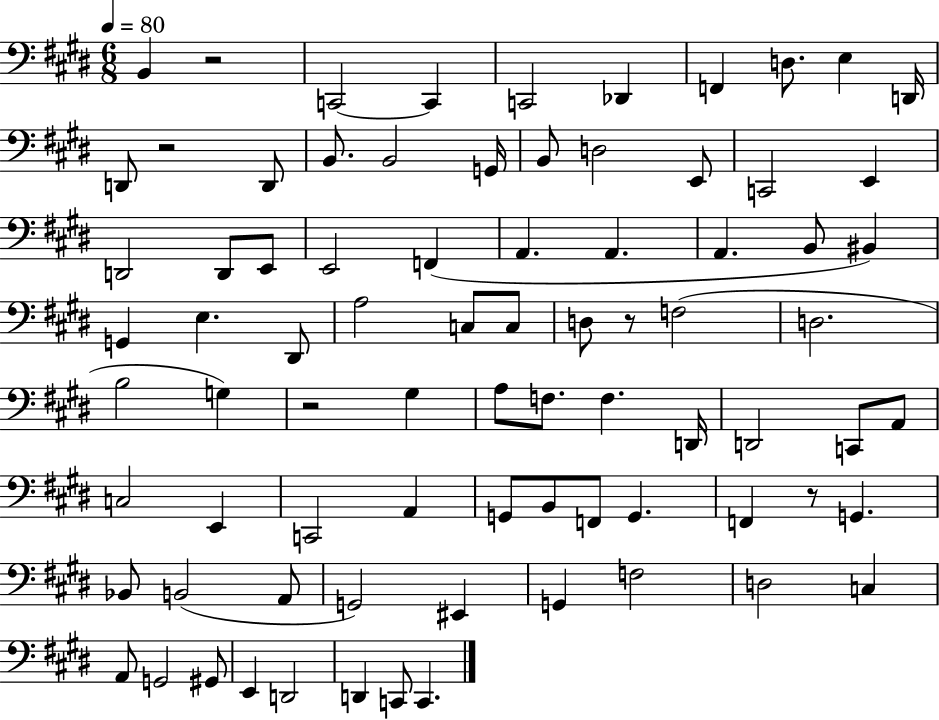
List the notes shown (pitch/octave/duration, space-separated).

B2/q R/h C2/h C2/q C2/h Db2/q F2/q D3/e. E3/q D2/s D2/e R/h D2/e B2/e. B2/h G2/s B2/e D3/h E2/e C2/h E2/q D2/h D2/e E2/e E2/h F2/q A2/q. A2/q. A2/q. B2/e B#2/q G2/q E3/q. D#2/e A3/h C3/e C3/e D3/e R/e F3/h D3/h. B3/h G3/q R/h G#3/q A3/e F3/e. F3/q. D2/s D2/h C2/e A2/e C3/h E2/q C2/h A2/q G2/e B2/e F2/e G2/q. F2/q R/e G2/q. Bb2/e B2/h A2/e G2/h E#2/q G2/q F3/h D3/h C3/q A2/e G2/h G#2/e E2/q D2/h D2/q C2/e C2/q.